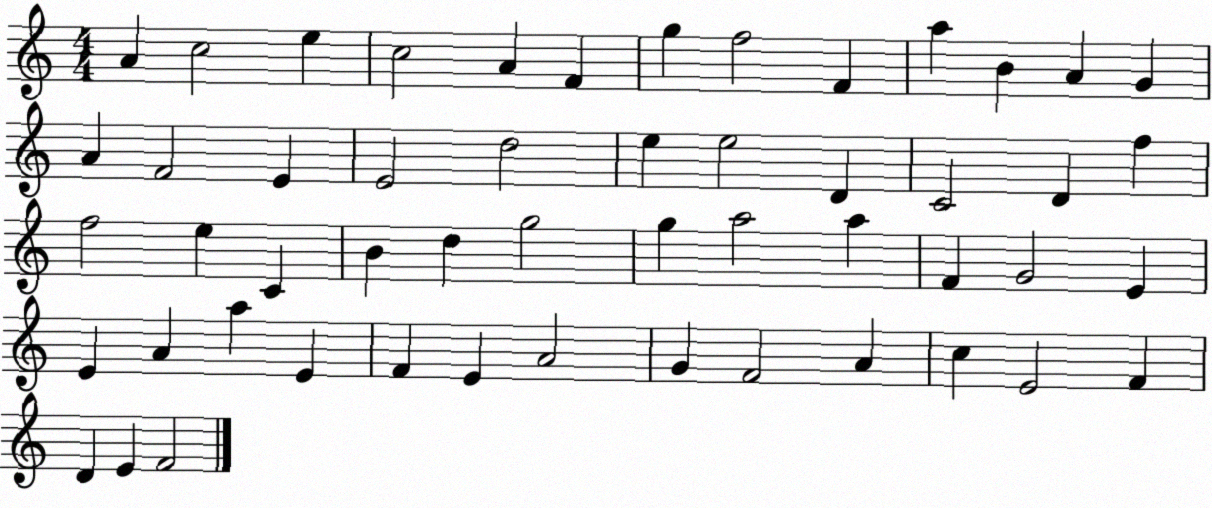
X:1
T:
M:4/4
L:1/8
K:C
A2 c4 e2 | c4 A2 F2 | g2 f4 F2 | a2 B2 A2 G2 |
A2 F4 E2 | E4 d4 | e2 e4 D2 | C4 D2 f2 |
f4 e2 C2 | B2 d2 g4 | g2 a4 a2 | F2 G4 E2 |
E2 A2 a2 E2 | F2 E2 A4 | G2 F4 A2 | c2 E4 F2 |
D2 E2 F4 |]